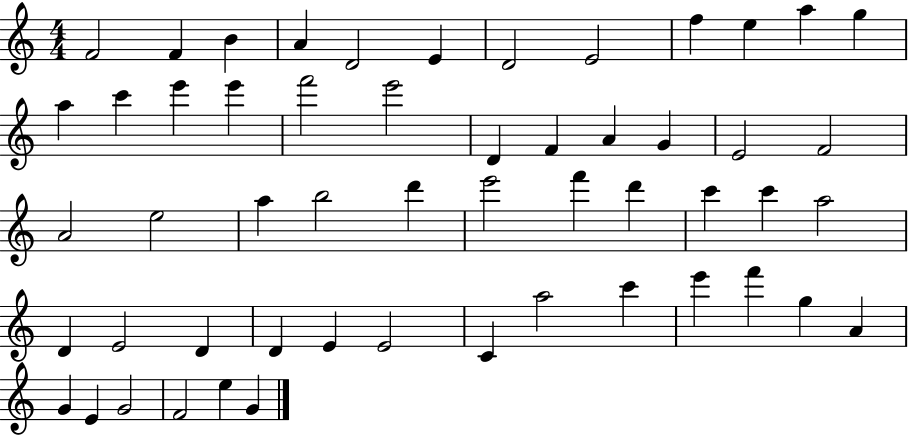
{
  \clef treble
  \numericTimeSignature
  \time 4/4
  \key c \major
  f'2 f'4 b'4 | a'4 d'2 e'4 | d'2 e'2 | f''4 e''4 a''4 g''4 | \break a''4 c'''4 e'''4 e'''4 | f'''2 e'''2 | d'4 f'4 a'4 g'4 | e'2 f'2 | \break a'2 e''2 | a''4 b''2 d'''4 | e'''2 f'''4 d'''4 | c'''4 c'''4 a''2 | \break d'4 e'2 d'4 | d'4 e'4 e'2 | c'4 a''2 c'''4 | e'''4 f'''4 g''4 a'4 | \break g'4 e'4 g'2 | f'2 e''4 g'4 | \bar "|."
}